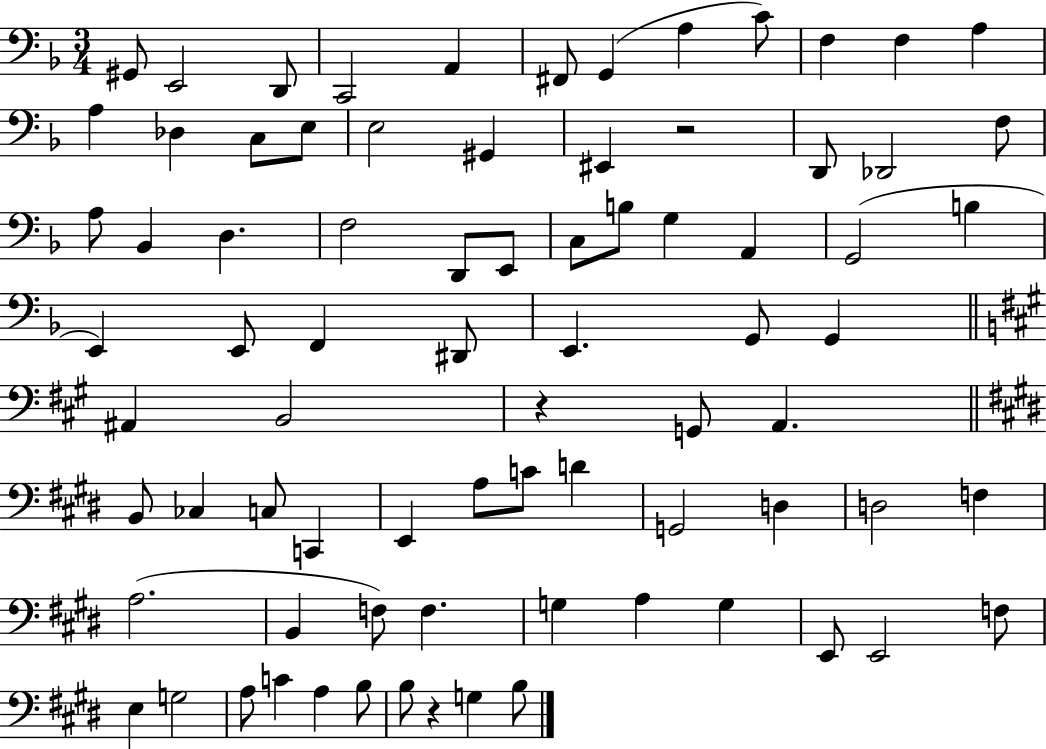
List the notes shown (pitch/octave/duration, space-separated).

G#2/e E2/h D2/e C2/h A2/q F#2/e G2/q A3/q C4/e F3/q F3/q A3/q A3/q Db3/q C3/e E3/e E3/h G#2/q E#2/q R/h D2/e Db2/h F3/e A3/e Bb2/q D3/q. F3/h D2/e E2/e C3/e B3/e G3/q A2/q G2/h B3/q E2/q E2/e F2/q D#2/e E2/q. G2/e G2/q A#2/q B2/h R/q G2/e A2/q. B2/e Cb3/q C3/e C2/q E2/q A3/e C4/e D4/q G2/h D3/q D3/h F3/q A3/h. B2/q F3/e F3/q. G3/q A3/q G3/q E2/e E2/h F3/e E3/q G3/h A3/e C4/q A3/q B3/e B3/e R/q G3/q B3/e